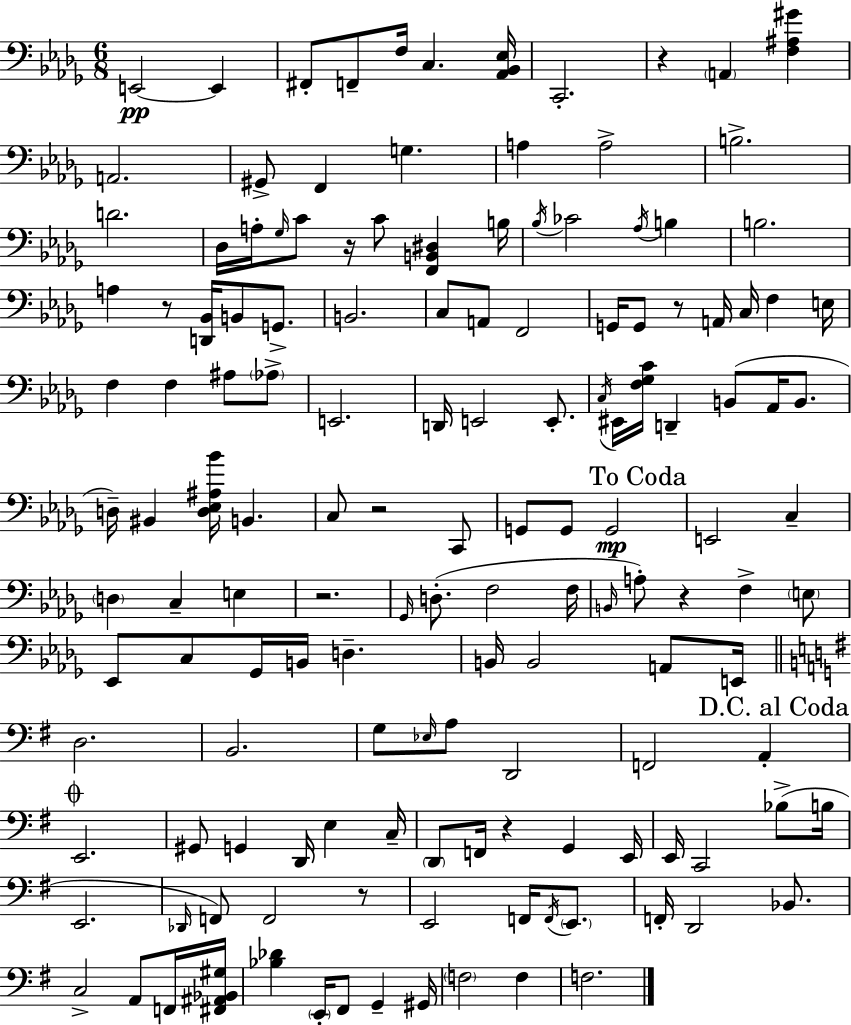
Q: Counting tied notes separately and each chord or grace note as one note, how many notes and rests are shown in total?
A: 144